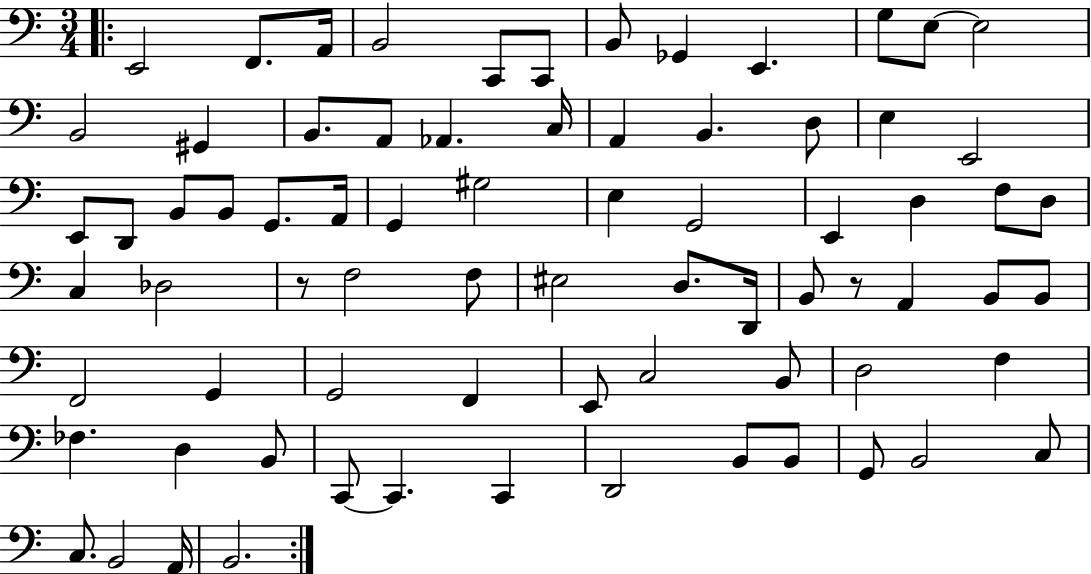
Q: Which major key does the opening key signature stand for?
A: C major